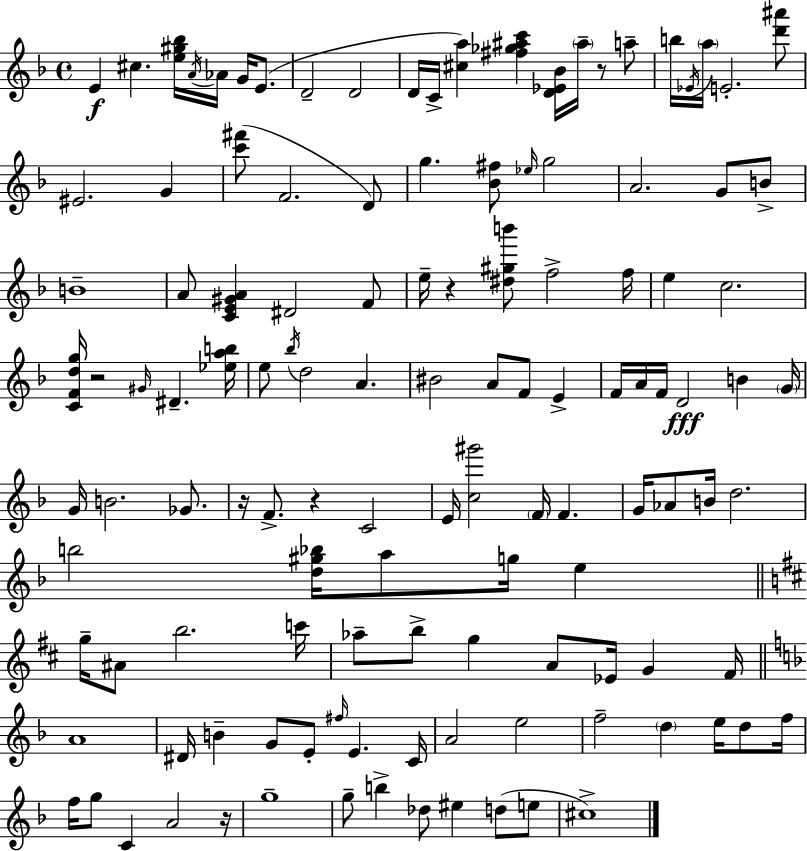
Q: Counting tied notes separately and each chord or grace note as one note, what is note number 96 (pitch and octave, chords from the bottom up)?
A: E4